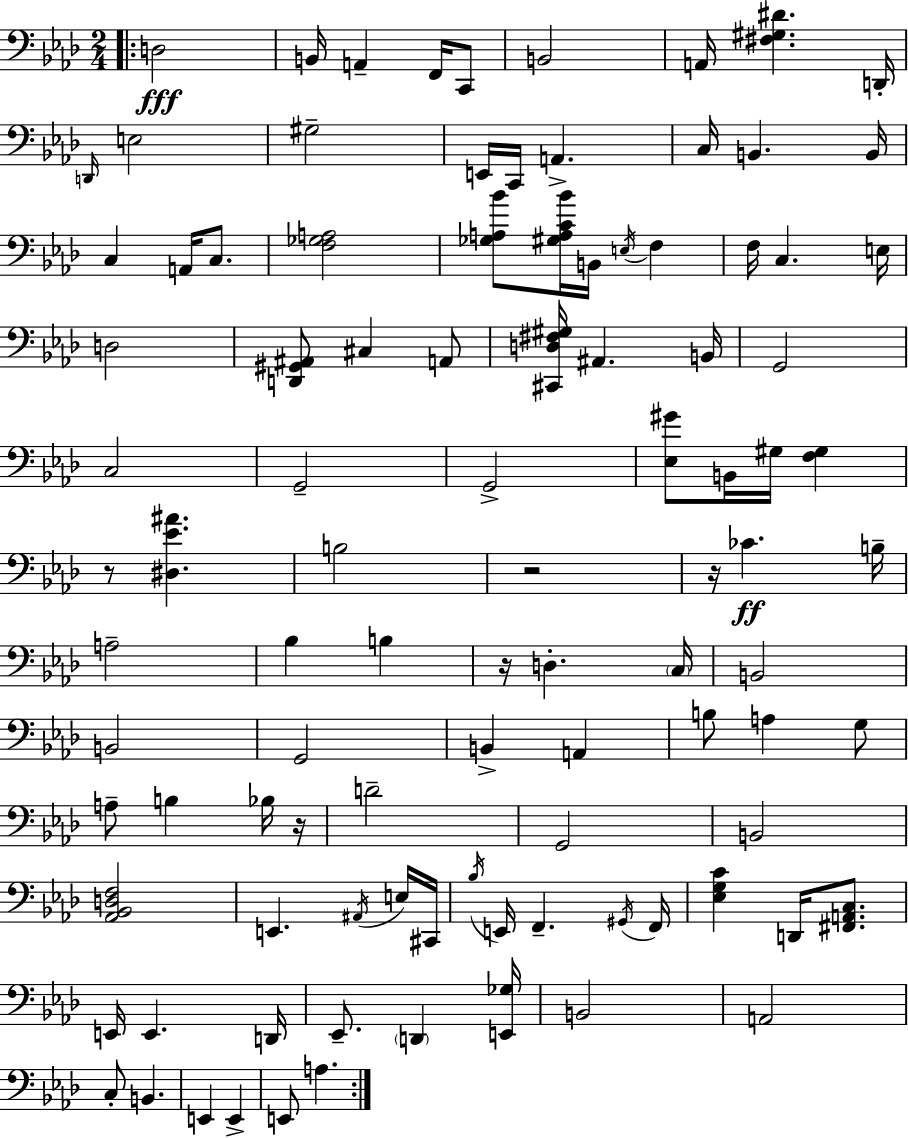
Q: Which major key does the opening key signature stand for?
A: Ab major